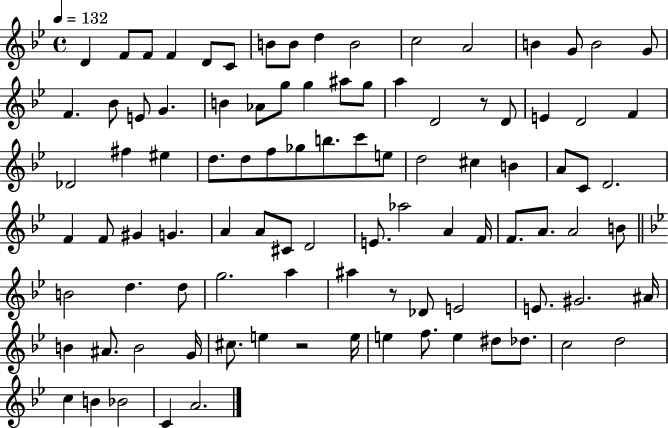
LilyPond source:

{
  \clef treble
  \time 4/4
  \defaultTimeSignature
  \key bes \major
  \tempo 4 = 132
  d'4 f'8 f'8 f'4 d'8 c'8 | b'8 b'8 d''4 b'2 | c''2 a'2 | b'4 g'8 b'2 g'8 | \break f'4. bes'8 e'8 g'4. | b'4 aes'8 g''8 g''4 ais''8 g''8 | a''4 d'2 r8 d'8 | e'4 d'2 f'4 | \break des'2 fis''4 eis''4 | d''8. d''8 f''8 ges''8 b''8. c'''8 e''8 | d''2 cis''4 b'4 | a'8 c'8 d'2. | \break f'4 f'8 gis'4 g'4. | a'4 a'8 cis'8 d'2 | e'8. aes''2 a'4 f'16 | f'8. a'8. a'2 b'8 | \break \bar "||" \break \key bes \major b'2 d''4. d''8 | g''2. a''4 | ais''4 r8 des'8 e'2 | e'8. gis'2. ais'16 | \break b'4 ais'8. b'2 g'16 | cis''8. e''4 r2 e''16 | e''4 f''8. e''4 dis''8 des''8. | c''2 d''2 | \break c''4 b'4 bes'2 | c'4 a'2. | \bar "|."
}